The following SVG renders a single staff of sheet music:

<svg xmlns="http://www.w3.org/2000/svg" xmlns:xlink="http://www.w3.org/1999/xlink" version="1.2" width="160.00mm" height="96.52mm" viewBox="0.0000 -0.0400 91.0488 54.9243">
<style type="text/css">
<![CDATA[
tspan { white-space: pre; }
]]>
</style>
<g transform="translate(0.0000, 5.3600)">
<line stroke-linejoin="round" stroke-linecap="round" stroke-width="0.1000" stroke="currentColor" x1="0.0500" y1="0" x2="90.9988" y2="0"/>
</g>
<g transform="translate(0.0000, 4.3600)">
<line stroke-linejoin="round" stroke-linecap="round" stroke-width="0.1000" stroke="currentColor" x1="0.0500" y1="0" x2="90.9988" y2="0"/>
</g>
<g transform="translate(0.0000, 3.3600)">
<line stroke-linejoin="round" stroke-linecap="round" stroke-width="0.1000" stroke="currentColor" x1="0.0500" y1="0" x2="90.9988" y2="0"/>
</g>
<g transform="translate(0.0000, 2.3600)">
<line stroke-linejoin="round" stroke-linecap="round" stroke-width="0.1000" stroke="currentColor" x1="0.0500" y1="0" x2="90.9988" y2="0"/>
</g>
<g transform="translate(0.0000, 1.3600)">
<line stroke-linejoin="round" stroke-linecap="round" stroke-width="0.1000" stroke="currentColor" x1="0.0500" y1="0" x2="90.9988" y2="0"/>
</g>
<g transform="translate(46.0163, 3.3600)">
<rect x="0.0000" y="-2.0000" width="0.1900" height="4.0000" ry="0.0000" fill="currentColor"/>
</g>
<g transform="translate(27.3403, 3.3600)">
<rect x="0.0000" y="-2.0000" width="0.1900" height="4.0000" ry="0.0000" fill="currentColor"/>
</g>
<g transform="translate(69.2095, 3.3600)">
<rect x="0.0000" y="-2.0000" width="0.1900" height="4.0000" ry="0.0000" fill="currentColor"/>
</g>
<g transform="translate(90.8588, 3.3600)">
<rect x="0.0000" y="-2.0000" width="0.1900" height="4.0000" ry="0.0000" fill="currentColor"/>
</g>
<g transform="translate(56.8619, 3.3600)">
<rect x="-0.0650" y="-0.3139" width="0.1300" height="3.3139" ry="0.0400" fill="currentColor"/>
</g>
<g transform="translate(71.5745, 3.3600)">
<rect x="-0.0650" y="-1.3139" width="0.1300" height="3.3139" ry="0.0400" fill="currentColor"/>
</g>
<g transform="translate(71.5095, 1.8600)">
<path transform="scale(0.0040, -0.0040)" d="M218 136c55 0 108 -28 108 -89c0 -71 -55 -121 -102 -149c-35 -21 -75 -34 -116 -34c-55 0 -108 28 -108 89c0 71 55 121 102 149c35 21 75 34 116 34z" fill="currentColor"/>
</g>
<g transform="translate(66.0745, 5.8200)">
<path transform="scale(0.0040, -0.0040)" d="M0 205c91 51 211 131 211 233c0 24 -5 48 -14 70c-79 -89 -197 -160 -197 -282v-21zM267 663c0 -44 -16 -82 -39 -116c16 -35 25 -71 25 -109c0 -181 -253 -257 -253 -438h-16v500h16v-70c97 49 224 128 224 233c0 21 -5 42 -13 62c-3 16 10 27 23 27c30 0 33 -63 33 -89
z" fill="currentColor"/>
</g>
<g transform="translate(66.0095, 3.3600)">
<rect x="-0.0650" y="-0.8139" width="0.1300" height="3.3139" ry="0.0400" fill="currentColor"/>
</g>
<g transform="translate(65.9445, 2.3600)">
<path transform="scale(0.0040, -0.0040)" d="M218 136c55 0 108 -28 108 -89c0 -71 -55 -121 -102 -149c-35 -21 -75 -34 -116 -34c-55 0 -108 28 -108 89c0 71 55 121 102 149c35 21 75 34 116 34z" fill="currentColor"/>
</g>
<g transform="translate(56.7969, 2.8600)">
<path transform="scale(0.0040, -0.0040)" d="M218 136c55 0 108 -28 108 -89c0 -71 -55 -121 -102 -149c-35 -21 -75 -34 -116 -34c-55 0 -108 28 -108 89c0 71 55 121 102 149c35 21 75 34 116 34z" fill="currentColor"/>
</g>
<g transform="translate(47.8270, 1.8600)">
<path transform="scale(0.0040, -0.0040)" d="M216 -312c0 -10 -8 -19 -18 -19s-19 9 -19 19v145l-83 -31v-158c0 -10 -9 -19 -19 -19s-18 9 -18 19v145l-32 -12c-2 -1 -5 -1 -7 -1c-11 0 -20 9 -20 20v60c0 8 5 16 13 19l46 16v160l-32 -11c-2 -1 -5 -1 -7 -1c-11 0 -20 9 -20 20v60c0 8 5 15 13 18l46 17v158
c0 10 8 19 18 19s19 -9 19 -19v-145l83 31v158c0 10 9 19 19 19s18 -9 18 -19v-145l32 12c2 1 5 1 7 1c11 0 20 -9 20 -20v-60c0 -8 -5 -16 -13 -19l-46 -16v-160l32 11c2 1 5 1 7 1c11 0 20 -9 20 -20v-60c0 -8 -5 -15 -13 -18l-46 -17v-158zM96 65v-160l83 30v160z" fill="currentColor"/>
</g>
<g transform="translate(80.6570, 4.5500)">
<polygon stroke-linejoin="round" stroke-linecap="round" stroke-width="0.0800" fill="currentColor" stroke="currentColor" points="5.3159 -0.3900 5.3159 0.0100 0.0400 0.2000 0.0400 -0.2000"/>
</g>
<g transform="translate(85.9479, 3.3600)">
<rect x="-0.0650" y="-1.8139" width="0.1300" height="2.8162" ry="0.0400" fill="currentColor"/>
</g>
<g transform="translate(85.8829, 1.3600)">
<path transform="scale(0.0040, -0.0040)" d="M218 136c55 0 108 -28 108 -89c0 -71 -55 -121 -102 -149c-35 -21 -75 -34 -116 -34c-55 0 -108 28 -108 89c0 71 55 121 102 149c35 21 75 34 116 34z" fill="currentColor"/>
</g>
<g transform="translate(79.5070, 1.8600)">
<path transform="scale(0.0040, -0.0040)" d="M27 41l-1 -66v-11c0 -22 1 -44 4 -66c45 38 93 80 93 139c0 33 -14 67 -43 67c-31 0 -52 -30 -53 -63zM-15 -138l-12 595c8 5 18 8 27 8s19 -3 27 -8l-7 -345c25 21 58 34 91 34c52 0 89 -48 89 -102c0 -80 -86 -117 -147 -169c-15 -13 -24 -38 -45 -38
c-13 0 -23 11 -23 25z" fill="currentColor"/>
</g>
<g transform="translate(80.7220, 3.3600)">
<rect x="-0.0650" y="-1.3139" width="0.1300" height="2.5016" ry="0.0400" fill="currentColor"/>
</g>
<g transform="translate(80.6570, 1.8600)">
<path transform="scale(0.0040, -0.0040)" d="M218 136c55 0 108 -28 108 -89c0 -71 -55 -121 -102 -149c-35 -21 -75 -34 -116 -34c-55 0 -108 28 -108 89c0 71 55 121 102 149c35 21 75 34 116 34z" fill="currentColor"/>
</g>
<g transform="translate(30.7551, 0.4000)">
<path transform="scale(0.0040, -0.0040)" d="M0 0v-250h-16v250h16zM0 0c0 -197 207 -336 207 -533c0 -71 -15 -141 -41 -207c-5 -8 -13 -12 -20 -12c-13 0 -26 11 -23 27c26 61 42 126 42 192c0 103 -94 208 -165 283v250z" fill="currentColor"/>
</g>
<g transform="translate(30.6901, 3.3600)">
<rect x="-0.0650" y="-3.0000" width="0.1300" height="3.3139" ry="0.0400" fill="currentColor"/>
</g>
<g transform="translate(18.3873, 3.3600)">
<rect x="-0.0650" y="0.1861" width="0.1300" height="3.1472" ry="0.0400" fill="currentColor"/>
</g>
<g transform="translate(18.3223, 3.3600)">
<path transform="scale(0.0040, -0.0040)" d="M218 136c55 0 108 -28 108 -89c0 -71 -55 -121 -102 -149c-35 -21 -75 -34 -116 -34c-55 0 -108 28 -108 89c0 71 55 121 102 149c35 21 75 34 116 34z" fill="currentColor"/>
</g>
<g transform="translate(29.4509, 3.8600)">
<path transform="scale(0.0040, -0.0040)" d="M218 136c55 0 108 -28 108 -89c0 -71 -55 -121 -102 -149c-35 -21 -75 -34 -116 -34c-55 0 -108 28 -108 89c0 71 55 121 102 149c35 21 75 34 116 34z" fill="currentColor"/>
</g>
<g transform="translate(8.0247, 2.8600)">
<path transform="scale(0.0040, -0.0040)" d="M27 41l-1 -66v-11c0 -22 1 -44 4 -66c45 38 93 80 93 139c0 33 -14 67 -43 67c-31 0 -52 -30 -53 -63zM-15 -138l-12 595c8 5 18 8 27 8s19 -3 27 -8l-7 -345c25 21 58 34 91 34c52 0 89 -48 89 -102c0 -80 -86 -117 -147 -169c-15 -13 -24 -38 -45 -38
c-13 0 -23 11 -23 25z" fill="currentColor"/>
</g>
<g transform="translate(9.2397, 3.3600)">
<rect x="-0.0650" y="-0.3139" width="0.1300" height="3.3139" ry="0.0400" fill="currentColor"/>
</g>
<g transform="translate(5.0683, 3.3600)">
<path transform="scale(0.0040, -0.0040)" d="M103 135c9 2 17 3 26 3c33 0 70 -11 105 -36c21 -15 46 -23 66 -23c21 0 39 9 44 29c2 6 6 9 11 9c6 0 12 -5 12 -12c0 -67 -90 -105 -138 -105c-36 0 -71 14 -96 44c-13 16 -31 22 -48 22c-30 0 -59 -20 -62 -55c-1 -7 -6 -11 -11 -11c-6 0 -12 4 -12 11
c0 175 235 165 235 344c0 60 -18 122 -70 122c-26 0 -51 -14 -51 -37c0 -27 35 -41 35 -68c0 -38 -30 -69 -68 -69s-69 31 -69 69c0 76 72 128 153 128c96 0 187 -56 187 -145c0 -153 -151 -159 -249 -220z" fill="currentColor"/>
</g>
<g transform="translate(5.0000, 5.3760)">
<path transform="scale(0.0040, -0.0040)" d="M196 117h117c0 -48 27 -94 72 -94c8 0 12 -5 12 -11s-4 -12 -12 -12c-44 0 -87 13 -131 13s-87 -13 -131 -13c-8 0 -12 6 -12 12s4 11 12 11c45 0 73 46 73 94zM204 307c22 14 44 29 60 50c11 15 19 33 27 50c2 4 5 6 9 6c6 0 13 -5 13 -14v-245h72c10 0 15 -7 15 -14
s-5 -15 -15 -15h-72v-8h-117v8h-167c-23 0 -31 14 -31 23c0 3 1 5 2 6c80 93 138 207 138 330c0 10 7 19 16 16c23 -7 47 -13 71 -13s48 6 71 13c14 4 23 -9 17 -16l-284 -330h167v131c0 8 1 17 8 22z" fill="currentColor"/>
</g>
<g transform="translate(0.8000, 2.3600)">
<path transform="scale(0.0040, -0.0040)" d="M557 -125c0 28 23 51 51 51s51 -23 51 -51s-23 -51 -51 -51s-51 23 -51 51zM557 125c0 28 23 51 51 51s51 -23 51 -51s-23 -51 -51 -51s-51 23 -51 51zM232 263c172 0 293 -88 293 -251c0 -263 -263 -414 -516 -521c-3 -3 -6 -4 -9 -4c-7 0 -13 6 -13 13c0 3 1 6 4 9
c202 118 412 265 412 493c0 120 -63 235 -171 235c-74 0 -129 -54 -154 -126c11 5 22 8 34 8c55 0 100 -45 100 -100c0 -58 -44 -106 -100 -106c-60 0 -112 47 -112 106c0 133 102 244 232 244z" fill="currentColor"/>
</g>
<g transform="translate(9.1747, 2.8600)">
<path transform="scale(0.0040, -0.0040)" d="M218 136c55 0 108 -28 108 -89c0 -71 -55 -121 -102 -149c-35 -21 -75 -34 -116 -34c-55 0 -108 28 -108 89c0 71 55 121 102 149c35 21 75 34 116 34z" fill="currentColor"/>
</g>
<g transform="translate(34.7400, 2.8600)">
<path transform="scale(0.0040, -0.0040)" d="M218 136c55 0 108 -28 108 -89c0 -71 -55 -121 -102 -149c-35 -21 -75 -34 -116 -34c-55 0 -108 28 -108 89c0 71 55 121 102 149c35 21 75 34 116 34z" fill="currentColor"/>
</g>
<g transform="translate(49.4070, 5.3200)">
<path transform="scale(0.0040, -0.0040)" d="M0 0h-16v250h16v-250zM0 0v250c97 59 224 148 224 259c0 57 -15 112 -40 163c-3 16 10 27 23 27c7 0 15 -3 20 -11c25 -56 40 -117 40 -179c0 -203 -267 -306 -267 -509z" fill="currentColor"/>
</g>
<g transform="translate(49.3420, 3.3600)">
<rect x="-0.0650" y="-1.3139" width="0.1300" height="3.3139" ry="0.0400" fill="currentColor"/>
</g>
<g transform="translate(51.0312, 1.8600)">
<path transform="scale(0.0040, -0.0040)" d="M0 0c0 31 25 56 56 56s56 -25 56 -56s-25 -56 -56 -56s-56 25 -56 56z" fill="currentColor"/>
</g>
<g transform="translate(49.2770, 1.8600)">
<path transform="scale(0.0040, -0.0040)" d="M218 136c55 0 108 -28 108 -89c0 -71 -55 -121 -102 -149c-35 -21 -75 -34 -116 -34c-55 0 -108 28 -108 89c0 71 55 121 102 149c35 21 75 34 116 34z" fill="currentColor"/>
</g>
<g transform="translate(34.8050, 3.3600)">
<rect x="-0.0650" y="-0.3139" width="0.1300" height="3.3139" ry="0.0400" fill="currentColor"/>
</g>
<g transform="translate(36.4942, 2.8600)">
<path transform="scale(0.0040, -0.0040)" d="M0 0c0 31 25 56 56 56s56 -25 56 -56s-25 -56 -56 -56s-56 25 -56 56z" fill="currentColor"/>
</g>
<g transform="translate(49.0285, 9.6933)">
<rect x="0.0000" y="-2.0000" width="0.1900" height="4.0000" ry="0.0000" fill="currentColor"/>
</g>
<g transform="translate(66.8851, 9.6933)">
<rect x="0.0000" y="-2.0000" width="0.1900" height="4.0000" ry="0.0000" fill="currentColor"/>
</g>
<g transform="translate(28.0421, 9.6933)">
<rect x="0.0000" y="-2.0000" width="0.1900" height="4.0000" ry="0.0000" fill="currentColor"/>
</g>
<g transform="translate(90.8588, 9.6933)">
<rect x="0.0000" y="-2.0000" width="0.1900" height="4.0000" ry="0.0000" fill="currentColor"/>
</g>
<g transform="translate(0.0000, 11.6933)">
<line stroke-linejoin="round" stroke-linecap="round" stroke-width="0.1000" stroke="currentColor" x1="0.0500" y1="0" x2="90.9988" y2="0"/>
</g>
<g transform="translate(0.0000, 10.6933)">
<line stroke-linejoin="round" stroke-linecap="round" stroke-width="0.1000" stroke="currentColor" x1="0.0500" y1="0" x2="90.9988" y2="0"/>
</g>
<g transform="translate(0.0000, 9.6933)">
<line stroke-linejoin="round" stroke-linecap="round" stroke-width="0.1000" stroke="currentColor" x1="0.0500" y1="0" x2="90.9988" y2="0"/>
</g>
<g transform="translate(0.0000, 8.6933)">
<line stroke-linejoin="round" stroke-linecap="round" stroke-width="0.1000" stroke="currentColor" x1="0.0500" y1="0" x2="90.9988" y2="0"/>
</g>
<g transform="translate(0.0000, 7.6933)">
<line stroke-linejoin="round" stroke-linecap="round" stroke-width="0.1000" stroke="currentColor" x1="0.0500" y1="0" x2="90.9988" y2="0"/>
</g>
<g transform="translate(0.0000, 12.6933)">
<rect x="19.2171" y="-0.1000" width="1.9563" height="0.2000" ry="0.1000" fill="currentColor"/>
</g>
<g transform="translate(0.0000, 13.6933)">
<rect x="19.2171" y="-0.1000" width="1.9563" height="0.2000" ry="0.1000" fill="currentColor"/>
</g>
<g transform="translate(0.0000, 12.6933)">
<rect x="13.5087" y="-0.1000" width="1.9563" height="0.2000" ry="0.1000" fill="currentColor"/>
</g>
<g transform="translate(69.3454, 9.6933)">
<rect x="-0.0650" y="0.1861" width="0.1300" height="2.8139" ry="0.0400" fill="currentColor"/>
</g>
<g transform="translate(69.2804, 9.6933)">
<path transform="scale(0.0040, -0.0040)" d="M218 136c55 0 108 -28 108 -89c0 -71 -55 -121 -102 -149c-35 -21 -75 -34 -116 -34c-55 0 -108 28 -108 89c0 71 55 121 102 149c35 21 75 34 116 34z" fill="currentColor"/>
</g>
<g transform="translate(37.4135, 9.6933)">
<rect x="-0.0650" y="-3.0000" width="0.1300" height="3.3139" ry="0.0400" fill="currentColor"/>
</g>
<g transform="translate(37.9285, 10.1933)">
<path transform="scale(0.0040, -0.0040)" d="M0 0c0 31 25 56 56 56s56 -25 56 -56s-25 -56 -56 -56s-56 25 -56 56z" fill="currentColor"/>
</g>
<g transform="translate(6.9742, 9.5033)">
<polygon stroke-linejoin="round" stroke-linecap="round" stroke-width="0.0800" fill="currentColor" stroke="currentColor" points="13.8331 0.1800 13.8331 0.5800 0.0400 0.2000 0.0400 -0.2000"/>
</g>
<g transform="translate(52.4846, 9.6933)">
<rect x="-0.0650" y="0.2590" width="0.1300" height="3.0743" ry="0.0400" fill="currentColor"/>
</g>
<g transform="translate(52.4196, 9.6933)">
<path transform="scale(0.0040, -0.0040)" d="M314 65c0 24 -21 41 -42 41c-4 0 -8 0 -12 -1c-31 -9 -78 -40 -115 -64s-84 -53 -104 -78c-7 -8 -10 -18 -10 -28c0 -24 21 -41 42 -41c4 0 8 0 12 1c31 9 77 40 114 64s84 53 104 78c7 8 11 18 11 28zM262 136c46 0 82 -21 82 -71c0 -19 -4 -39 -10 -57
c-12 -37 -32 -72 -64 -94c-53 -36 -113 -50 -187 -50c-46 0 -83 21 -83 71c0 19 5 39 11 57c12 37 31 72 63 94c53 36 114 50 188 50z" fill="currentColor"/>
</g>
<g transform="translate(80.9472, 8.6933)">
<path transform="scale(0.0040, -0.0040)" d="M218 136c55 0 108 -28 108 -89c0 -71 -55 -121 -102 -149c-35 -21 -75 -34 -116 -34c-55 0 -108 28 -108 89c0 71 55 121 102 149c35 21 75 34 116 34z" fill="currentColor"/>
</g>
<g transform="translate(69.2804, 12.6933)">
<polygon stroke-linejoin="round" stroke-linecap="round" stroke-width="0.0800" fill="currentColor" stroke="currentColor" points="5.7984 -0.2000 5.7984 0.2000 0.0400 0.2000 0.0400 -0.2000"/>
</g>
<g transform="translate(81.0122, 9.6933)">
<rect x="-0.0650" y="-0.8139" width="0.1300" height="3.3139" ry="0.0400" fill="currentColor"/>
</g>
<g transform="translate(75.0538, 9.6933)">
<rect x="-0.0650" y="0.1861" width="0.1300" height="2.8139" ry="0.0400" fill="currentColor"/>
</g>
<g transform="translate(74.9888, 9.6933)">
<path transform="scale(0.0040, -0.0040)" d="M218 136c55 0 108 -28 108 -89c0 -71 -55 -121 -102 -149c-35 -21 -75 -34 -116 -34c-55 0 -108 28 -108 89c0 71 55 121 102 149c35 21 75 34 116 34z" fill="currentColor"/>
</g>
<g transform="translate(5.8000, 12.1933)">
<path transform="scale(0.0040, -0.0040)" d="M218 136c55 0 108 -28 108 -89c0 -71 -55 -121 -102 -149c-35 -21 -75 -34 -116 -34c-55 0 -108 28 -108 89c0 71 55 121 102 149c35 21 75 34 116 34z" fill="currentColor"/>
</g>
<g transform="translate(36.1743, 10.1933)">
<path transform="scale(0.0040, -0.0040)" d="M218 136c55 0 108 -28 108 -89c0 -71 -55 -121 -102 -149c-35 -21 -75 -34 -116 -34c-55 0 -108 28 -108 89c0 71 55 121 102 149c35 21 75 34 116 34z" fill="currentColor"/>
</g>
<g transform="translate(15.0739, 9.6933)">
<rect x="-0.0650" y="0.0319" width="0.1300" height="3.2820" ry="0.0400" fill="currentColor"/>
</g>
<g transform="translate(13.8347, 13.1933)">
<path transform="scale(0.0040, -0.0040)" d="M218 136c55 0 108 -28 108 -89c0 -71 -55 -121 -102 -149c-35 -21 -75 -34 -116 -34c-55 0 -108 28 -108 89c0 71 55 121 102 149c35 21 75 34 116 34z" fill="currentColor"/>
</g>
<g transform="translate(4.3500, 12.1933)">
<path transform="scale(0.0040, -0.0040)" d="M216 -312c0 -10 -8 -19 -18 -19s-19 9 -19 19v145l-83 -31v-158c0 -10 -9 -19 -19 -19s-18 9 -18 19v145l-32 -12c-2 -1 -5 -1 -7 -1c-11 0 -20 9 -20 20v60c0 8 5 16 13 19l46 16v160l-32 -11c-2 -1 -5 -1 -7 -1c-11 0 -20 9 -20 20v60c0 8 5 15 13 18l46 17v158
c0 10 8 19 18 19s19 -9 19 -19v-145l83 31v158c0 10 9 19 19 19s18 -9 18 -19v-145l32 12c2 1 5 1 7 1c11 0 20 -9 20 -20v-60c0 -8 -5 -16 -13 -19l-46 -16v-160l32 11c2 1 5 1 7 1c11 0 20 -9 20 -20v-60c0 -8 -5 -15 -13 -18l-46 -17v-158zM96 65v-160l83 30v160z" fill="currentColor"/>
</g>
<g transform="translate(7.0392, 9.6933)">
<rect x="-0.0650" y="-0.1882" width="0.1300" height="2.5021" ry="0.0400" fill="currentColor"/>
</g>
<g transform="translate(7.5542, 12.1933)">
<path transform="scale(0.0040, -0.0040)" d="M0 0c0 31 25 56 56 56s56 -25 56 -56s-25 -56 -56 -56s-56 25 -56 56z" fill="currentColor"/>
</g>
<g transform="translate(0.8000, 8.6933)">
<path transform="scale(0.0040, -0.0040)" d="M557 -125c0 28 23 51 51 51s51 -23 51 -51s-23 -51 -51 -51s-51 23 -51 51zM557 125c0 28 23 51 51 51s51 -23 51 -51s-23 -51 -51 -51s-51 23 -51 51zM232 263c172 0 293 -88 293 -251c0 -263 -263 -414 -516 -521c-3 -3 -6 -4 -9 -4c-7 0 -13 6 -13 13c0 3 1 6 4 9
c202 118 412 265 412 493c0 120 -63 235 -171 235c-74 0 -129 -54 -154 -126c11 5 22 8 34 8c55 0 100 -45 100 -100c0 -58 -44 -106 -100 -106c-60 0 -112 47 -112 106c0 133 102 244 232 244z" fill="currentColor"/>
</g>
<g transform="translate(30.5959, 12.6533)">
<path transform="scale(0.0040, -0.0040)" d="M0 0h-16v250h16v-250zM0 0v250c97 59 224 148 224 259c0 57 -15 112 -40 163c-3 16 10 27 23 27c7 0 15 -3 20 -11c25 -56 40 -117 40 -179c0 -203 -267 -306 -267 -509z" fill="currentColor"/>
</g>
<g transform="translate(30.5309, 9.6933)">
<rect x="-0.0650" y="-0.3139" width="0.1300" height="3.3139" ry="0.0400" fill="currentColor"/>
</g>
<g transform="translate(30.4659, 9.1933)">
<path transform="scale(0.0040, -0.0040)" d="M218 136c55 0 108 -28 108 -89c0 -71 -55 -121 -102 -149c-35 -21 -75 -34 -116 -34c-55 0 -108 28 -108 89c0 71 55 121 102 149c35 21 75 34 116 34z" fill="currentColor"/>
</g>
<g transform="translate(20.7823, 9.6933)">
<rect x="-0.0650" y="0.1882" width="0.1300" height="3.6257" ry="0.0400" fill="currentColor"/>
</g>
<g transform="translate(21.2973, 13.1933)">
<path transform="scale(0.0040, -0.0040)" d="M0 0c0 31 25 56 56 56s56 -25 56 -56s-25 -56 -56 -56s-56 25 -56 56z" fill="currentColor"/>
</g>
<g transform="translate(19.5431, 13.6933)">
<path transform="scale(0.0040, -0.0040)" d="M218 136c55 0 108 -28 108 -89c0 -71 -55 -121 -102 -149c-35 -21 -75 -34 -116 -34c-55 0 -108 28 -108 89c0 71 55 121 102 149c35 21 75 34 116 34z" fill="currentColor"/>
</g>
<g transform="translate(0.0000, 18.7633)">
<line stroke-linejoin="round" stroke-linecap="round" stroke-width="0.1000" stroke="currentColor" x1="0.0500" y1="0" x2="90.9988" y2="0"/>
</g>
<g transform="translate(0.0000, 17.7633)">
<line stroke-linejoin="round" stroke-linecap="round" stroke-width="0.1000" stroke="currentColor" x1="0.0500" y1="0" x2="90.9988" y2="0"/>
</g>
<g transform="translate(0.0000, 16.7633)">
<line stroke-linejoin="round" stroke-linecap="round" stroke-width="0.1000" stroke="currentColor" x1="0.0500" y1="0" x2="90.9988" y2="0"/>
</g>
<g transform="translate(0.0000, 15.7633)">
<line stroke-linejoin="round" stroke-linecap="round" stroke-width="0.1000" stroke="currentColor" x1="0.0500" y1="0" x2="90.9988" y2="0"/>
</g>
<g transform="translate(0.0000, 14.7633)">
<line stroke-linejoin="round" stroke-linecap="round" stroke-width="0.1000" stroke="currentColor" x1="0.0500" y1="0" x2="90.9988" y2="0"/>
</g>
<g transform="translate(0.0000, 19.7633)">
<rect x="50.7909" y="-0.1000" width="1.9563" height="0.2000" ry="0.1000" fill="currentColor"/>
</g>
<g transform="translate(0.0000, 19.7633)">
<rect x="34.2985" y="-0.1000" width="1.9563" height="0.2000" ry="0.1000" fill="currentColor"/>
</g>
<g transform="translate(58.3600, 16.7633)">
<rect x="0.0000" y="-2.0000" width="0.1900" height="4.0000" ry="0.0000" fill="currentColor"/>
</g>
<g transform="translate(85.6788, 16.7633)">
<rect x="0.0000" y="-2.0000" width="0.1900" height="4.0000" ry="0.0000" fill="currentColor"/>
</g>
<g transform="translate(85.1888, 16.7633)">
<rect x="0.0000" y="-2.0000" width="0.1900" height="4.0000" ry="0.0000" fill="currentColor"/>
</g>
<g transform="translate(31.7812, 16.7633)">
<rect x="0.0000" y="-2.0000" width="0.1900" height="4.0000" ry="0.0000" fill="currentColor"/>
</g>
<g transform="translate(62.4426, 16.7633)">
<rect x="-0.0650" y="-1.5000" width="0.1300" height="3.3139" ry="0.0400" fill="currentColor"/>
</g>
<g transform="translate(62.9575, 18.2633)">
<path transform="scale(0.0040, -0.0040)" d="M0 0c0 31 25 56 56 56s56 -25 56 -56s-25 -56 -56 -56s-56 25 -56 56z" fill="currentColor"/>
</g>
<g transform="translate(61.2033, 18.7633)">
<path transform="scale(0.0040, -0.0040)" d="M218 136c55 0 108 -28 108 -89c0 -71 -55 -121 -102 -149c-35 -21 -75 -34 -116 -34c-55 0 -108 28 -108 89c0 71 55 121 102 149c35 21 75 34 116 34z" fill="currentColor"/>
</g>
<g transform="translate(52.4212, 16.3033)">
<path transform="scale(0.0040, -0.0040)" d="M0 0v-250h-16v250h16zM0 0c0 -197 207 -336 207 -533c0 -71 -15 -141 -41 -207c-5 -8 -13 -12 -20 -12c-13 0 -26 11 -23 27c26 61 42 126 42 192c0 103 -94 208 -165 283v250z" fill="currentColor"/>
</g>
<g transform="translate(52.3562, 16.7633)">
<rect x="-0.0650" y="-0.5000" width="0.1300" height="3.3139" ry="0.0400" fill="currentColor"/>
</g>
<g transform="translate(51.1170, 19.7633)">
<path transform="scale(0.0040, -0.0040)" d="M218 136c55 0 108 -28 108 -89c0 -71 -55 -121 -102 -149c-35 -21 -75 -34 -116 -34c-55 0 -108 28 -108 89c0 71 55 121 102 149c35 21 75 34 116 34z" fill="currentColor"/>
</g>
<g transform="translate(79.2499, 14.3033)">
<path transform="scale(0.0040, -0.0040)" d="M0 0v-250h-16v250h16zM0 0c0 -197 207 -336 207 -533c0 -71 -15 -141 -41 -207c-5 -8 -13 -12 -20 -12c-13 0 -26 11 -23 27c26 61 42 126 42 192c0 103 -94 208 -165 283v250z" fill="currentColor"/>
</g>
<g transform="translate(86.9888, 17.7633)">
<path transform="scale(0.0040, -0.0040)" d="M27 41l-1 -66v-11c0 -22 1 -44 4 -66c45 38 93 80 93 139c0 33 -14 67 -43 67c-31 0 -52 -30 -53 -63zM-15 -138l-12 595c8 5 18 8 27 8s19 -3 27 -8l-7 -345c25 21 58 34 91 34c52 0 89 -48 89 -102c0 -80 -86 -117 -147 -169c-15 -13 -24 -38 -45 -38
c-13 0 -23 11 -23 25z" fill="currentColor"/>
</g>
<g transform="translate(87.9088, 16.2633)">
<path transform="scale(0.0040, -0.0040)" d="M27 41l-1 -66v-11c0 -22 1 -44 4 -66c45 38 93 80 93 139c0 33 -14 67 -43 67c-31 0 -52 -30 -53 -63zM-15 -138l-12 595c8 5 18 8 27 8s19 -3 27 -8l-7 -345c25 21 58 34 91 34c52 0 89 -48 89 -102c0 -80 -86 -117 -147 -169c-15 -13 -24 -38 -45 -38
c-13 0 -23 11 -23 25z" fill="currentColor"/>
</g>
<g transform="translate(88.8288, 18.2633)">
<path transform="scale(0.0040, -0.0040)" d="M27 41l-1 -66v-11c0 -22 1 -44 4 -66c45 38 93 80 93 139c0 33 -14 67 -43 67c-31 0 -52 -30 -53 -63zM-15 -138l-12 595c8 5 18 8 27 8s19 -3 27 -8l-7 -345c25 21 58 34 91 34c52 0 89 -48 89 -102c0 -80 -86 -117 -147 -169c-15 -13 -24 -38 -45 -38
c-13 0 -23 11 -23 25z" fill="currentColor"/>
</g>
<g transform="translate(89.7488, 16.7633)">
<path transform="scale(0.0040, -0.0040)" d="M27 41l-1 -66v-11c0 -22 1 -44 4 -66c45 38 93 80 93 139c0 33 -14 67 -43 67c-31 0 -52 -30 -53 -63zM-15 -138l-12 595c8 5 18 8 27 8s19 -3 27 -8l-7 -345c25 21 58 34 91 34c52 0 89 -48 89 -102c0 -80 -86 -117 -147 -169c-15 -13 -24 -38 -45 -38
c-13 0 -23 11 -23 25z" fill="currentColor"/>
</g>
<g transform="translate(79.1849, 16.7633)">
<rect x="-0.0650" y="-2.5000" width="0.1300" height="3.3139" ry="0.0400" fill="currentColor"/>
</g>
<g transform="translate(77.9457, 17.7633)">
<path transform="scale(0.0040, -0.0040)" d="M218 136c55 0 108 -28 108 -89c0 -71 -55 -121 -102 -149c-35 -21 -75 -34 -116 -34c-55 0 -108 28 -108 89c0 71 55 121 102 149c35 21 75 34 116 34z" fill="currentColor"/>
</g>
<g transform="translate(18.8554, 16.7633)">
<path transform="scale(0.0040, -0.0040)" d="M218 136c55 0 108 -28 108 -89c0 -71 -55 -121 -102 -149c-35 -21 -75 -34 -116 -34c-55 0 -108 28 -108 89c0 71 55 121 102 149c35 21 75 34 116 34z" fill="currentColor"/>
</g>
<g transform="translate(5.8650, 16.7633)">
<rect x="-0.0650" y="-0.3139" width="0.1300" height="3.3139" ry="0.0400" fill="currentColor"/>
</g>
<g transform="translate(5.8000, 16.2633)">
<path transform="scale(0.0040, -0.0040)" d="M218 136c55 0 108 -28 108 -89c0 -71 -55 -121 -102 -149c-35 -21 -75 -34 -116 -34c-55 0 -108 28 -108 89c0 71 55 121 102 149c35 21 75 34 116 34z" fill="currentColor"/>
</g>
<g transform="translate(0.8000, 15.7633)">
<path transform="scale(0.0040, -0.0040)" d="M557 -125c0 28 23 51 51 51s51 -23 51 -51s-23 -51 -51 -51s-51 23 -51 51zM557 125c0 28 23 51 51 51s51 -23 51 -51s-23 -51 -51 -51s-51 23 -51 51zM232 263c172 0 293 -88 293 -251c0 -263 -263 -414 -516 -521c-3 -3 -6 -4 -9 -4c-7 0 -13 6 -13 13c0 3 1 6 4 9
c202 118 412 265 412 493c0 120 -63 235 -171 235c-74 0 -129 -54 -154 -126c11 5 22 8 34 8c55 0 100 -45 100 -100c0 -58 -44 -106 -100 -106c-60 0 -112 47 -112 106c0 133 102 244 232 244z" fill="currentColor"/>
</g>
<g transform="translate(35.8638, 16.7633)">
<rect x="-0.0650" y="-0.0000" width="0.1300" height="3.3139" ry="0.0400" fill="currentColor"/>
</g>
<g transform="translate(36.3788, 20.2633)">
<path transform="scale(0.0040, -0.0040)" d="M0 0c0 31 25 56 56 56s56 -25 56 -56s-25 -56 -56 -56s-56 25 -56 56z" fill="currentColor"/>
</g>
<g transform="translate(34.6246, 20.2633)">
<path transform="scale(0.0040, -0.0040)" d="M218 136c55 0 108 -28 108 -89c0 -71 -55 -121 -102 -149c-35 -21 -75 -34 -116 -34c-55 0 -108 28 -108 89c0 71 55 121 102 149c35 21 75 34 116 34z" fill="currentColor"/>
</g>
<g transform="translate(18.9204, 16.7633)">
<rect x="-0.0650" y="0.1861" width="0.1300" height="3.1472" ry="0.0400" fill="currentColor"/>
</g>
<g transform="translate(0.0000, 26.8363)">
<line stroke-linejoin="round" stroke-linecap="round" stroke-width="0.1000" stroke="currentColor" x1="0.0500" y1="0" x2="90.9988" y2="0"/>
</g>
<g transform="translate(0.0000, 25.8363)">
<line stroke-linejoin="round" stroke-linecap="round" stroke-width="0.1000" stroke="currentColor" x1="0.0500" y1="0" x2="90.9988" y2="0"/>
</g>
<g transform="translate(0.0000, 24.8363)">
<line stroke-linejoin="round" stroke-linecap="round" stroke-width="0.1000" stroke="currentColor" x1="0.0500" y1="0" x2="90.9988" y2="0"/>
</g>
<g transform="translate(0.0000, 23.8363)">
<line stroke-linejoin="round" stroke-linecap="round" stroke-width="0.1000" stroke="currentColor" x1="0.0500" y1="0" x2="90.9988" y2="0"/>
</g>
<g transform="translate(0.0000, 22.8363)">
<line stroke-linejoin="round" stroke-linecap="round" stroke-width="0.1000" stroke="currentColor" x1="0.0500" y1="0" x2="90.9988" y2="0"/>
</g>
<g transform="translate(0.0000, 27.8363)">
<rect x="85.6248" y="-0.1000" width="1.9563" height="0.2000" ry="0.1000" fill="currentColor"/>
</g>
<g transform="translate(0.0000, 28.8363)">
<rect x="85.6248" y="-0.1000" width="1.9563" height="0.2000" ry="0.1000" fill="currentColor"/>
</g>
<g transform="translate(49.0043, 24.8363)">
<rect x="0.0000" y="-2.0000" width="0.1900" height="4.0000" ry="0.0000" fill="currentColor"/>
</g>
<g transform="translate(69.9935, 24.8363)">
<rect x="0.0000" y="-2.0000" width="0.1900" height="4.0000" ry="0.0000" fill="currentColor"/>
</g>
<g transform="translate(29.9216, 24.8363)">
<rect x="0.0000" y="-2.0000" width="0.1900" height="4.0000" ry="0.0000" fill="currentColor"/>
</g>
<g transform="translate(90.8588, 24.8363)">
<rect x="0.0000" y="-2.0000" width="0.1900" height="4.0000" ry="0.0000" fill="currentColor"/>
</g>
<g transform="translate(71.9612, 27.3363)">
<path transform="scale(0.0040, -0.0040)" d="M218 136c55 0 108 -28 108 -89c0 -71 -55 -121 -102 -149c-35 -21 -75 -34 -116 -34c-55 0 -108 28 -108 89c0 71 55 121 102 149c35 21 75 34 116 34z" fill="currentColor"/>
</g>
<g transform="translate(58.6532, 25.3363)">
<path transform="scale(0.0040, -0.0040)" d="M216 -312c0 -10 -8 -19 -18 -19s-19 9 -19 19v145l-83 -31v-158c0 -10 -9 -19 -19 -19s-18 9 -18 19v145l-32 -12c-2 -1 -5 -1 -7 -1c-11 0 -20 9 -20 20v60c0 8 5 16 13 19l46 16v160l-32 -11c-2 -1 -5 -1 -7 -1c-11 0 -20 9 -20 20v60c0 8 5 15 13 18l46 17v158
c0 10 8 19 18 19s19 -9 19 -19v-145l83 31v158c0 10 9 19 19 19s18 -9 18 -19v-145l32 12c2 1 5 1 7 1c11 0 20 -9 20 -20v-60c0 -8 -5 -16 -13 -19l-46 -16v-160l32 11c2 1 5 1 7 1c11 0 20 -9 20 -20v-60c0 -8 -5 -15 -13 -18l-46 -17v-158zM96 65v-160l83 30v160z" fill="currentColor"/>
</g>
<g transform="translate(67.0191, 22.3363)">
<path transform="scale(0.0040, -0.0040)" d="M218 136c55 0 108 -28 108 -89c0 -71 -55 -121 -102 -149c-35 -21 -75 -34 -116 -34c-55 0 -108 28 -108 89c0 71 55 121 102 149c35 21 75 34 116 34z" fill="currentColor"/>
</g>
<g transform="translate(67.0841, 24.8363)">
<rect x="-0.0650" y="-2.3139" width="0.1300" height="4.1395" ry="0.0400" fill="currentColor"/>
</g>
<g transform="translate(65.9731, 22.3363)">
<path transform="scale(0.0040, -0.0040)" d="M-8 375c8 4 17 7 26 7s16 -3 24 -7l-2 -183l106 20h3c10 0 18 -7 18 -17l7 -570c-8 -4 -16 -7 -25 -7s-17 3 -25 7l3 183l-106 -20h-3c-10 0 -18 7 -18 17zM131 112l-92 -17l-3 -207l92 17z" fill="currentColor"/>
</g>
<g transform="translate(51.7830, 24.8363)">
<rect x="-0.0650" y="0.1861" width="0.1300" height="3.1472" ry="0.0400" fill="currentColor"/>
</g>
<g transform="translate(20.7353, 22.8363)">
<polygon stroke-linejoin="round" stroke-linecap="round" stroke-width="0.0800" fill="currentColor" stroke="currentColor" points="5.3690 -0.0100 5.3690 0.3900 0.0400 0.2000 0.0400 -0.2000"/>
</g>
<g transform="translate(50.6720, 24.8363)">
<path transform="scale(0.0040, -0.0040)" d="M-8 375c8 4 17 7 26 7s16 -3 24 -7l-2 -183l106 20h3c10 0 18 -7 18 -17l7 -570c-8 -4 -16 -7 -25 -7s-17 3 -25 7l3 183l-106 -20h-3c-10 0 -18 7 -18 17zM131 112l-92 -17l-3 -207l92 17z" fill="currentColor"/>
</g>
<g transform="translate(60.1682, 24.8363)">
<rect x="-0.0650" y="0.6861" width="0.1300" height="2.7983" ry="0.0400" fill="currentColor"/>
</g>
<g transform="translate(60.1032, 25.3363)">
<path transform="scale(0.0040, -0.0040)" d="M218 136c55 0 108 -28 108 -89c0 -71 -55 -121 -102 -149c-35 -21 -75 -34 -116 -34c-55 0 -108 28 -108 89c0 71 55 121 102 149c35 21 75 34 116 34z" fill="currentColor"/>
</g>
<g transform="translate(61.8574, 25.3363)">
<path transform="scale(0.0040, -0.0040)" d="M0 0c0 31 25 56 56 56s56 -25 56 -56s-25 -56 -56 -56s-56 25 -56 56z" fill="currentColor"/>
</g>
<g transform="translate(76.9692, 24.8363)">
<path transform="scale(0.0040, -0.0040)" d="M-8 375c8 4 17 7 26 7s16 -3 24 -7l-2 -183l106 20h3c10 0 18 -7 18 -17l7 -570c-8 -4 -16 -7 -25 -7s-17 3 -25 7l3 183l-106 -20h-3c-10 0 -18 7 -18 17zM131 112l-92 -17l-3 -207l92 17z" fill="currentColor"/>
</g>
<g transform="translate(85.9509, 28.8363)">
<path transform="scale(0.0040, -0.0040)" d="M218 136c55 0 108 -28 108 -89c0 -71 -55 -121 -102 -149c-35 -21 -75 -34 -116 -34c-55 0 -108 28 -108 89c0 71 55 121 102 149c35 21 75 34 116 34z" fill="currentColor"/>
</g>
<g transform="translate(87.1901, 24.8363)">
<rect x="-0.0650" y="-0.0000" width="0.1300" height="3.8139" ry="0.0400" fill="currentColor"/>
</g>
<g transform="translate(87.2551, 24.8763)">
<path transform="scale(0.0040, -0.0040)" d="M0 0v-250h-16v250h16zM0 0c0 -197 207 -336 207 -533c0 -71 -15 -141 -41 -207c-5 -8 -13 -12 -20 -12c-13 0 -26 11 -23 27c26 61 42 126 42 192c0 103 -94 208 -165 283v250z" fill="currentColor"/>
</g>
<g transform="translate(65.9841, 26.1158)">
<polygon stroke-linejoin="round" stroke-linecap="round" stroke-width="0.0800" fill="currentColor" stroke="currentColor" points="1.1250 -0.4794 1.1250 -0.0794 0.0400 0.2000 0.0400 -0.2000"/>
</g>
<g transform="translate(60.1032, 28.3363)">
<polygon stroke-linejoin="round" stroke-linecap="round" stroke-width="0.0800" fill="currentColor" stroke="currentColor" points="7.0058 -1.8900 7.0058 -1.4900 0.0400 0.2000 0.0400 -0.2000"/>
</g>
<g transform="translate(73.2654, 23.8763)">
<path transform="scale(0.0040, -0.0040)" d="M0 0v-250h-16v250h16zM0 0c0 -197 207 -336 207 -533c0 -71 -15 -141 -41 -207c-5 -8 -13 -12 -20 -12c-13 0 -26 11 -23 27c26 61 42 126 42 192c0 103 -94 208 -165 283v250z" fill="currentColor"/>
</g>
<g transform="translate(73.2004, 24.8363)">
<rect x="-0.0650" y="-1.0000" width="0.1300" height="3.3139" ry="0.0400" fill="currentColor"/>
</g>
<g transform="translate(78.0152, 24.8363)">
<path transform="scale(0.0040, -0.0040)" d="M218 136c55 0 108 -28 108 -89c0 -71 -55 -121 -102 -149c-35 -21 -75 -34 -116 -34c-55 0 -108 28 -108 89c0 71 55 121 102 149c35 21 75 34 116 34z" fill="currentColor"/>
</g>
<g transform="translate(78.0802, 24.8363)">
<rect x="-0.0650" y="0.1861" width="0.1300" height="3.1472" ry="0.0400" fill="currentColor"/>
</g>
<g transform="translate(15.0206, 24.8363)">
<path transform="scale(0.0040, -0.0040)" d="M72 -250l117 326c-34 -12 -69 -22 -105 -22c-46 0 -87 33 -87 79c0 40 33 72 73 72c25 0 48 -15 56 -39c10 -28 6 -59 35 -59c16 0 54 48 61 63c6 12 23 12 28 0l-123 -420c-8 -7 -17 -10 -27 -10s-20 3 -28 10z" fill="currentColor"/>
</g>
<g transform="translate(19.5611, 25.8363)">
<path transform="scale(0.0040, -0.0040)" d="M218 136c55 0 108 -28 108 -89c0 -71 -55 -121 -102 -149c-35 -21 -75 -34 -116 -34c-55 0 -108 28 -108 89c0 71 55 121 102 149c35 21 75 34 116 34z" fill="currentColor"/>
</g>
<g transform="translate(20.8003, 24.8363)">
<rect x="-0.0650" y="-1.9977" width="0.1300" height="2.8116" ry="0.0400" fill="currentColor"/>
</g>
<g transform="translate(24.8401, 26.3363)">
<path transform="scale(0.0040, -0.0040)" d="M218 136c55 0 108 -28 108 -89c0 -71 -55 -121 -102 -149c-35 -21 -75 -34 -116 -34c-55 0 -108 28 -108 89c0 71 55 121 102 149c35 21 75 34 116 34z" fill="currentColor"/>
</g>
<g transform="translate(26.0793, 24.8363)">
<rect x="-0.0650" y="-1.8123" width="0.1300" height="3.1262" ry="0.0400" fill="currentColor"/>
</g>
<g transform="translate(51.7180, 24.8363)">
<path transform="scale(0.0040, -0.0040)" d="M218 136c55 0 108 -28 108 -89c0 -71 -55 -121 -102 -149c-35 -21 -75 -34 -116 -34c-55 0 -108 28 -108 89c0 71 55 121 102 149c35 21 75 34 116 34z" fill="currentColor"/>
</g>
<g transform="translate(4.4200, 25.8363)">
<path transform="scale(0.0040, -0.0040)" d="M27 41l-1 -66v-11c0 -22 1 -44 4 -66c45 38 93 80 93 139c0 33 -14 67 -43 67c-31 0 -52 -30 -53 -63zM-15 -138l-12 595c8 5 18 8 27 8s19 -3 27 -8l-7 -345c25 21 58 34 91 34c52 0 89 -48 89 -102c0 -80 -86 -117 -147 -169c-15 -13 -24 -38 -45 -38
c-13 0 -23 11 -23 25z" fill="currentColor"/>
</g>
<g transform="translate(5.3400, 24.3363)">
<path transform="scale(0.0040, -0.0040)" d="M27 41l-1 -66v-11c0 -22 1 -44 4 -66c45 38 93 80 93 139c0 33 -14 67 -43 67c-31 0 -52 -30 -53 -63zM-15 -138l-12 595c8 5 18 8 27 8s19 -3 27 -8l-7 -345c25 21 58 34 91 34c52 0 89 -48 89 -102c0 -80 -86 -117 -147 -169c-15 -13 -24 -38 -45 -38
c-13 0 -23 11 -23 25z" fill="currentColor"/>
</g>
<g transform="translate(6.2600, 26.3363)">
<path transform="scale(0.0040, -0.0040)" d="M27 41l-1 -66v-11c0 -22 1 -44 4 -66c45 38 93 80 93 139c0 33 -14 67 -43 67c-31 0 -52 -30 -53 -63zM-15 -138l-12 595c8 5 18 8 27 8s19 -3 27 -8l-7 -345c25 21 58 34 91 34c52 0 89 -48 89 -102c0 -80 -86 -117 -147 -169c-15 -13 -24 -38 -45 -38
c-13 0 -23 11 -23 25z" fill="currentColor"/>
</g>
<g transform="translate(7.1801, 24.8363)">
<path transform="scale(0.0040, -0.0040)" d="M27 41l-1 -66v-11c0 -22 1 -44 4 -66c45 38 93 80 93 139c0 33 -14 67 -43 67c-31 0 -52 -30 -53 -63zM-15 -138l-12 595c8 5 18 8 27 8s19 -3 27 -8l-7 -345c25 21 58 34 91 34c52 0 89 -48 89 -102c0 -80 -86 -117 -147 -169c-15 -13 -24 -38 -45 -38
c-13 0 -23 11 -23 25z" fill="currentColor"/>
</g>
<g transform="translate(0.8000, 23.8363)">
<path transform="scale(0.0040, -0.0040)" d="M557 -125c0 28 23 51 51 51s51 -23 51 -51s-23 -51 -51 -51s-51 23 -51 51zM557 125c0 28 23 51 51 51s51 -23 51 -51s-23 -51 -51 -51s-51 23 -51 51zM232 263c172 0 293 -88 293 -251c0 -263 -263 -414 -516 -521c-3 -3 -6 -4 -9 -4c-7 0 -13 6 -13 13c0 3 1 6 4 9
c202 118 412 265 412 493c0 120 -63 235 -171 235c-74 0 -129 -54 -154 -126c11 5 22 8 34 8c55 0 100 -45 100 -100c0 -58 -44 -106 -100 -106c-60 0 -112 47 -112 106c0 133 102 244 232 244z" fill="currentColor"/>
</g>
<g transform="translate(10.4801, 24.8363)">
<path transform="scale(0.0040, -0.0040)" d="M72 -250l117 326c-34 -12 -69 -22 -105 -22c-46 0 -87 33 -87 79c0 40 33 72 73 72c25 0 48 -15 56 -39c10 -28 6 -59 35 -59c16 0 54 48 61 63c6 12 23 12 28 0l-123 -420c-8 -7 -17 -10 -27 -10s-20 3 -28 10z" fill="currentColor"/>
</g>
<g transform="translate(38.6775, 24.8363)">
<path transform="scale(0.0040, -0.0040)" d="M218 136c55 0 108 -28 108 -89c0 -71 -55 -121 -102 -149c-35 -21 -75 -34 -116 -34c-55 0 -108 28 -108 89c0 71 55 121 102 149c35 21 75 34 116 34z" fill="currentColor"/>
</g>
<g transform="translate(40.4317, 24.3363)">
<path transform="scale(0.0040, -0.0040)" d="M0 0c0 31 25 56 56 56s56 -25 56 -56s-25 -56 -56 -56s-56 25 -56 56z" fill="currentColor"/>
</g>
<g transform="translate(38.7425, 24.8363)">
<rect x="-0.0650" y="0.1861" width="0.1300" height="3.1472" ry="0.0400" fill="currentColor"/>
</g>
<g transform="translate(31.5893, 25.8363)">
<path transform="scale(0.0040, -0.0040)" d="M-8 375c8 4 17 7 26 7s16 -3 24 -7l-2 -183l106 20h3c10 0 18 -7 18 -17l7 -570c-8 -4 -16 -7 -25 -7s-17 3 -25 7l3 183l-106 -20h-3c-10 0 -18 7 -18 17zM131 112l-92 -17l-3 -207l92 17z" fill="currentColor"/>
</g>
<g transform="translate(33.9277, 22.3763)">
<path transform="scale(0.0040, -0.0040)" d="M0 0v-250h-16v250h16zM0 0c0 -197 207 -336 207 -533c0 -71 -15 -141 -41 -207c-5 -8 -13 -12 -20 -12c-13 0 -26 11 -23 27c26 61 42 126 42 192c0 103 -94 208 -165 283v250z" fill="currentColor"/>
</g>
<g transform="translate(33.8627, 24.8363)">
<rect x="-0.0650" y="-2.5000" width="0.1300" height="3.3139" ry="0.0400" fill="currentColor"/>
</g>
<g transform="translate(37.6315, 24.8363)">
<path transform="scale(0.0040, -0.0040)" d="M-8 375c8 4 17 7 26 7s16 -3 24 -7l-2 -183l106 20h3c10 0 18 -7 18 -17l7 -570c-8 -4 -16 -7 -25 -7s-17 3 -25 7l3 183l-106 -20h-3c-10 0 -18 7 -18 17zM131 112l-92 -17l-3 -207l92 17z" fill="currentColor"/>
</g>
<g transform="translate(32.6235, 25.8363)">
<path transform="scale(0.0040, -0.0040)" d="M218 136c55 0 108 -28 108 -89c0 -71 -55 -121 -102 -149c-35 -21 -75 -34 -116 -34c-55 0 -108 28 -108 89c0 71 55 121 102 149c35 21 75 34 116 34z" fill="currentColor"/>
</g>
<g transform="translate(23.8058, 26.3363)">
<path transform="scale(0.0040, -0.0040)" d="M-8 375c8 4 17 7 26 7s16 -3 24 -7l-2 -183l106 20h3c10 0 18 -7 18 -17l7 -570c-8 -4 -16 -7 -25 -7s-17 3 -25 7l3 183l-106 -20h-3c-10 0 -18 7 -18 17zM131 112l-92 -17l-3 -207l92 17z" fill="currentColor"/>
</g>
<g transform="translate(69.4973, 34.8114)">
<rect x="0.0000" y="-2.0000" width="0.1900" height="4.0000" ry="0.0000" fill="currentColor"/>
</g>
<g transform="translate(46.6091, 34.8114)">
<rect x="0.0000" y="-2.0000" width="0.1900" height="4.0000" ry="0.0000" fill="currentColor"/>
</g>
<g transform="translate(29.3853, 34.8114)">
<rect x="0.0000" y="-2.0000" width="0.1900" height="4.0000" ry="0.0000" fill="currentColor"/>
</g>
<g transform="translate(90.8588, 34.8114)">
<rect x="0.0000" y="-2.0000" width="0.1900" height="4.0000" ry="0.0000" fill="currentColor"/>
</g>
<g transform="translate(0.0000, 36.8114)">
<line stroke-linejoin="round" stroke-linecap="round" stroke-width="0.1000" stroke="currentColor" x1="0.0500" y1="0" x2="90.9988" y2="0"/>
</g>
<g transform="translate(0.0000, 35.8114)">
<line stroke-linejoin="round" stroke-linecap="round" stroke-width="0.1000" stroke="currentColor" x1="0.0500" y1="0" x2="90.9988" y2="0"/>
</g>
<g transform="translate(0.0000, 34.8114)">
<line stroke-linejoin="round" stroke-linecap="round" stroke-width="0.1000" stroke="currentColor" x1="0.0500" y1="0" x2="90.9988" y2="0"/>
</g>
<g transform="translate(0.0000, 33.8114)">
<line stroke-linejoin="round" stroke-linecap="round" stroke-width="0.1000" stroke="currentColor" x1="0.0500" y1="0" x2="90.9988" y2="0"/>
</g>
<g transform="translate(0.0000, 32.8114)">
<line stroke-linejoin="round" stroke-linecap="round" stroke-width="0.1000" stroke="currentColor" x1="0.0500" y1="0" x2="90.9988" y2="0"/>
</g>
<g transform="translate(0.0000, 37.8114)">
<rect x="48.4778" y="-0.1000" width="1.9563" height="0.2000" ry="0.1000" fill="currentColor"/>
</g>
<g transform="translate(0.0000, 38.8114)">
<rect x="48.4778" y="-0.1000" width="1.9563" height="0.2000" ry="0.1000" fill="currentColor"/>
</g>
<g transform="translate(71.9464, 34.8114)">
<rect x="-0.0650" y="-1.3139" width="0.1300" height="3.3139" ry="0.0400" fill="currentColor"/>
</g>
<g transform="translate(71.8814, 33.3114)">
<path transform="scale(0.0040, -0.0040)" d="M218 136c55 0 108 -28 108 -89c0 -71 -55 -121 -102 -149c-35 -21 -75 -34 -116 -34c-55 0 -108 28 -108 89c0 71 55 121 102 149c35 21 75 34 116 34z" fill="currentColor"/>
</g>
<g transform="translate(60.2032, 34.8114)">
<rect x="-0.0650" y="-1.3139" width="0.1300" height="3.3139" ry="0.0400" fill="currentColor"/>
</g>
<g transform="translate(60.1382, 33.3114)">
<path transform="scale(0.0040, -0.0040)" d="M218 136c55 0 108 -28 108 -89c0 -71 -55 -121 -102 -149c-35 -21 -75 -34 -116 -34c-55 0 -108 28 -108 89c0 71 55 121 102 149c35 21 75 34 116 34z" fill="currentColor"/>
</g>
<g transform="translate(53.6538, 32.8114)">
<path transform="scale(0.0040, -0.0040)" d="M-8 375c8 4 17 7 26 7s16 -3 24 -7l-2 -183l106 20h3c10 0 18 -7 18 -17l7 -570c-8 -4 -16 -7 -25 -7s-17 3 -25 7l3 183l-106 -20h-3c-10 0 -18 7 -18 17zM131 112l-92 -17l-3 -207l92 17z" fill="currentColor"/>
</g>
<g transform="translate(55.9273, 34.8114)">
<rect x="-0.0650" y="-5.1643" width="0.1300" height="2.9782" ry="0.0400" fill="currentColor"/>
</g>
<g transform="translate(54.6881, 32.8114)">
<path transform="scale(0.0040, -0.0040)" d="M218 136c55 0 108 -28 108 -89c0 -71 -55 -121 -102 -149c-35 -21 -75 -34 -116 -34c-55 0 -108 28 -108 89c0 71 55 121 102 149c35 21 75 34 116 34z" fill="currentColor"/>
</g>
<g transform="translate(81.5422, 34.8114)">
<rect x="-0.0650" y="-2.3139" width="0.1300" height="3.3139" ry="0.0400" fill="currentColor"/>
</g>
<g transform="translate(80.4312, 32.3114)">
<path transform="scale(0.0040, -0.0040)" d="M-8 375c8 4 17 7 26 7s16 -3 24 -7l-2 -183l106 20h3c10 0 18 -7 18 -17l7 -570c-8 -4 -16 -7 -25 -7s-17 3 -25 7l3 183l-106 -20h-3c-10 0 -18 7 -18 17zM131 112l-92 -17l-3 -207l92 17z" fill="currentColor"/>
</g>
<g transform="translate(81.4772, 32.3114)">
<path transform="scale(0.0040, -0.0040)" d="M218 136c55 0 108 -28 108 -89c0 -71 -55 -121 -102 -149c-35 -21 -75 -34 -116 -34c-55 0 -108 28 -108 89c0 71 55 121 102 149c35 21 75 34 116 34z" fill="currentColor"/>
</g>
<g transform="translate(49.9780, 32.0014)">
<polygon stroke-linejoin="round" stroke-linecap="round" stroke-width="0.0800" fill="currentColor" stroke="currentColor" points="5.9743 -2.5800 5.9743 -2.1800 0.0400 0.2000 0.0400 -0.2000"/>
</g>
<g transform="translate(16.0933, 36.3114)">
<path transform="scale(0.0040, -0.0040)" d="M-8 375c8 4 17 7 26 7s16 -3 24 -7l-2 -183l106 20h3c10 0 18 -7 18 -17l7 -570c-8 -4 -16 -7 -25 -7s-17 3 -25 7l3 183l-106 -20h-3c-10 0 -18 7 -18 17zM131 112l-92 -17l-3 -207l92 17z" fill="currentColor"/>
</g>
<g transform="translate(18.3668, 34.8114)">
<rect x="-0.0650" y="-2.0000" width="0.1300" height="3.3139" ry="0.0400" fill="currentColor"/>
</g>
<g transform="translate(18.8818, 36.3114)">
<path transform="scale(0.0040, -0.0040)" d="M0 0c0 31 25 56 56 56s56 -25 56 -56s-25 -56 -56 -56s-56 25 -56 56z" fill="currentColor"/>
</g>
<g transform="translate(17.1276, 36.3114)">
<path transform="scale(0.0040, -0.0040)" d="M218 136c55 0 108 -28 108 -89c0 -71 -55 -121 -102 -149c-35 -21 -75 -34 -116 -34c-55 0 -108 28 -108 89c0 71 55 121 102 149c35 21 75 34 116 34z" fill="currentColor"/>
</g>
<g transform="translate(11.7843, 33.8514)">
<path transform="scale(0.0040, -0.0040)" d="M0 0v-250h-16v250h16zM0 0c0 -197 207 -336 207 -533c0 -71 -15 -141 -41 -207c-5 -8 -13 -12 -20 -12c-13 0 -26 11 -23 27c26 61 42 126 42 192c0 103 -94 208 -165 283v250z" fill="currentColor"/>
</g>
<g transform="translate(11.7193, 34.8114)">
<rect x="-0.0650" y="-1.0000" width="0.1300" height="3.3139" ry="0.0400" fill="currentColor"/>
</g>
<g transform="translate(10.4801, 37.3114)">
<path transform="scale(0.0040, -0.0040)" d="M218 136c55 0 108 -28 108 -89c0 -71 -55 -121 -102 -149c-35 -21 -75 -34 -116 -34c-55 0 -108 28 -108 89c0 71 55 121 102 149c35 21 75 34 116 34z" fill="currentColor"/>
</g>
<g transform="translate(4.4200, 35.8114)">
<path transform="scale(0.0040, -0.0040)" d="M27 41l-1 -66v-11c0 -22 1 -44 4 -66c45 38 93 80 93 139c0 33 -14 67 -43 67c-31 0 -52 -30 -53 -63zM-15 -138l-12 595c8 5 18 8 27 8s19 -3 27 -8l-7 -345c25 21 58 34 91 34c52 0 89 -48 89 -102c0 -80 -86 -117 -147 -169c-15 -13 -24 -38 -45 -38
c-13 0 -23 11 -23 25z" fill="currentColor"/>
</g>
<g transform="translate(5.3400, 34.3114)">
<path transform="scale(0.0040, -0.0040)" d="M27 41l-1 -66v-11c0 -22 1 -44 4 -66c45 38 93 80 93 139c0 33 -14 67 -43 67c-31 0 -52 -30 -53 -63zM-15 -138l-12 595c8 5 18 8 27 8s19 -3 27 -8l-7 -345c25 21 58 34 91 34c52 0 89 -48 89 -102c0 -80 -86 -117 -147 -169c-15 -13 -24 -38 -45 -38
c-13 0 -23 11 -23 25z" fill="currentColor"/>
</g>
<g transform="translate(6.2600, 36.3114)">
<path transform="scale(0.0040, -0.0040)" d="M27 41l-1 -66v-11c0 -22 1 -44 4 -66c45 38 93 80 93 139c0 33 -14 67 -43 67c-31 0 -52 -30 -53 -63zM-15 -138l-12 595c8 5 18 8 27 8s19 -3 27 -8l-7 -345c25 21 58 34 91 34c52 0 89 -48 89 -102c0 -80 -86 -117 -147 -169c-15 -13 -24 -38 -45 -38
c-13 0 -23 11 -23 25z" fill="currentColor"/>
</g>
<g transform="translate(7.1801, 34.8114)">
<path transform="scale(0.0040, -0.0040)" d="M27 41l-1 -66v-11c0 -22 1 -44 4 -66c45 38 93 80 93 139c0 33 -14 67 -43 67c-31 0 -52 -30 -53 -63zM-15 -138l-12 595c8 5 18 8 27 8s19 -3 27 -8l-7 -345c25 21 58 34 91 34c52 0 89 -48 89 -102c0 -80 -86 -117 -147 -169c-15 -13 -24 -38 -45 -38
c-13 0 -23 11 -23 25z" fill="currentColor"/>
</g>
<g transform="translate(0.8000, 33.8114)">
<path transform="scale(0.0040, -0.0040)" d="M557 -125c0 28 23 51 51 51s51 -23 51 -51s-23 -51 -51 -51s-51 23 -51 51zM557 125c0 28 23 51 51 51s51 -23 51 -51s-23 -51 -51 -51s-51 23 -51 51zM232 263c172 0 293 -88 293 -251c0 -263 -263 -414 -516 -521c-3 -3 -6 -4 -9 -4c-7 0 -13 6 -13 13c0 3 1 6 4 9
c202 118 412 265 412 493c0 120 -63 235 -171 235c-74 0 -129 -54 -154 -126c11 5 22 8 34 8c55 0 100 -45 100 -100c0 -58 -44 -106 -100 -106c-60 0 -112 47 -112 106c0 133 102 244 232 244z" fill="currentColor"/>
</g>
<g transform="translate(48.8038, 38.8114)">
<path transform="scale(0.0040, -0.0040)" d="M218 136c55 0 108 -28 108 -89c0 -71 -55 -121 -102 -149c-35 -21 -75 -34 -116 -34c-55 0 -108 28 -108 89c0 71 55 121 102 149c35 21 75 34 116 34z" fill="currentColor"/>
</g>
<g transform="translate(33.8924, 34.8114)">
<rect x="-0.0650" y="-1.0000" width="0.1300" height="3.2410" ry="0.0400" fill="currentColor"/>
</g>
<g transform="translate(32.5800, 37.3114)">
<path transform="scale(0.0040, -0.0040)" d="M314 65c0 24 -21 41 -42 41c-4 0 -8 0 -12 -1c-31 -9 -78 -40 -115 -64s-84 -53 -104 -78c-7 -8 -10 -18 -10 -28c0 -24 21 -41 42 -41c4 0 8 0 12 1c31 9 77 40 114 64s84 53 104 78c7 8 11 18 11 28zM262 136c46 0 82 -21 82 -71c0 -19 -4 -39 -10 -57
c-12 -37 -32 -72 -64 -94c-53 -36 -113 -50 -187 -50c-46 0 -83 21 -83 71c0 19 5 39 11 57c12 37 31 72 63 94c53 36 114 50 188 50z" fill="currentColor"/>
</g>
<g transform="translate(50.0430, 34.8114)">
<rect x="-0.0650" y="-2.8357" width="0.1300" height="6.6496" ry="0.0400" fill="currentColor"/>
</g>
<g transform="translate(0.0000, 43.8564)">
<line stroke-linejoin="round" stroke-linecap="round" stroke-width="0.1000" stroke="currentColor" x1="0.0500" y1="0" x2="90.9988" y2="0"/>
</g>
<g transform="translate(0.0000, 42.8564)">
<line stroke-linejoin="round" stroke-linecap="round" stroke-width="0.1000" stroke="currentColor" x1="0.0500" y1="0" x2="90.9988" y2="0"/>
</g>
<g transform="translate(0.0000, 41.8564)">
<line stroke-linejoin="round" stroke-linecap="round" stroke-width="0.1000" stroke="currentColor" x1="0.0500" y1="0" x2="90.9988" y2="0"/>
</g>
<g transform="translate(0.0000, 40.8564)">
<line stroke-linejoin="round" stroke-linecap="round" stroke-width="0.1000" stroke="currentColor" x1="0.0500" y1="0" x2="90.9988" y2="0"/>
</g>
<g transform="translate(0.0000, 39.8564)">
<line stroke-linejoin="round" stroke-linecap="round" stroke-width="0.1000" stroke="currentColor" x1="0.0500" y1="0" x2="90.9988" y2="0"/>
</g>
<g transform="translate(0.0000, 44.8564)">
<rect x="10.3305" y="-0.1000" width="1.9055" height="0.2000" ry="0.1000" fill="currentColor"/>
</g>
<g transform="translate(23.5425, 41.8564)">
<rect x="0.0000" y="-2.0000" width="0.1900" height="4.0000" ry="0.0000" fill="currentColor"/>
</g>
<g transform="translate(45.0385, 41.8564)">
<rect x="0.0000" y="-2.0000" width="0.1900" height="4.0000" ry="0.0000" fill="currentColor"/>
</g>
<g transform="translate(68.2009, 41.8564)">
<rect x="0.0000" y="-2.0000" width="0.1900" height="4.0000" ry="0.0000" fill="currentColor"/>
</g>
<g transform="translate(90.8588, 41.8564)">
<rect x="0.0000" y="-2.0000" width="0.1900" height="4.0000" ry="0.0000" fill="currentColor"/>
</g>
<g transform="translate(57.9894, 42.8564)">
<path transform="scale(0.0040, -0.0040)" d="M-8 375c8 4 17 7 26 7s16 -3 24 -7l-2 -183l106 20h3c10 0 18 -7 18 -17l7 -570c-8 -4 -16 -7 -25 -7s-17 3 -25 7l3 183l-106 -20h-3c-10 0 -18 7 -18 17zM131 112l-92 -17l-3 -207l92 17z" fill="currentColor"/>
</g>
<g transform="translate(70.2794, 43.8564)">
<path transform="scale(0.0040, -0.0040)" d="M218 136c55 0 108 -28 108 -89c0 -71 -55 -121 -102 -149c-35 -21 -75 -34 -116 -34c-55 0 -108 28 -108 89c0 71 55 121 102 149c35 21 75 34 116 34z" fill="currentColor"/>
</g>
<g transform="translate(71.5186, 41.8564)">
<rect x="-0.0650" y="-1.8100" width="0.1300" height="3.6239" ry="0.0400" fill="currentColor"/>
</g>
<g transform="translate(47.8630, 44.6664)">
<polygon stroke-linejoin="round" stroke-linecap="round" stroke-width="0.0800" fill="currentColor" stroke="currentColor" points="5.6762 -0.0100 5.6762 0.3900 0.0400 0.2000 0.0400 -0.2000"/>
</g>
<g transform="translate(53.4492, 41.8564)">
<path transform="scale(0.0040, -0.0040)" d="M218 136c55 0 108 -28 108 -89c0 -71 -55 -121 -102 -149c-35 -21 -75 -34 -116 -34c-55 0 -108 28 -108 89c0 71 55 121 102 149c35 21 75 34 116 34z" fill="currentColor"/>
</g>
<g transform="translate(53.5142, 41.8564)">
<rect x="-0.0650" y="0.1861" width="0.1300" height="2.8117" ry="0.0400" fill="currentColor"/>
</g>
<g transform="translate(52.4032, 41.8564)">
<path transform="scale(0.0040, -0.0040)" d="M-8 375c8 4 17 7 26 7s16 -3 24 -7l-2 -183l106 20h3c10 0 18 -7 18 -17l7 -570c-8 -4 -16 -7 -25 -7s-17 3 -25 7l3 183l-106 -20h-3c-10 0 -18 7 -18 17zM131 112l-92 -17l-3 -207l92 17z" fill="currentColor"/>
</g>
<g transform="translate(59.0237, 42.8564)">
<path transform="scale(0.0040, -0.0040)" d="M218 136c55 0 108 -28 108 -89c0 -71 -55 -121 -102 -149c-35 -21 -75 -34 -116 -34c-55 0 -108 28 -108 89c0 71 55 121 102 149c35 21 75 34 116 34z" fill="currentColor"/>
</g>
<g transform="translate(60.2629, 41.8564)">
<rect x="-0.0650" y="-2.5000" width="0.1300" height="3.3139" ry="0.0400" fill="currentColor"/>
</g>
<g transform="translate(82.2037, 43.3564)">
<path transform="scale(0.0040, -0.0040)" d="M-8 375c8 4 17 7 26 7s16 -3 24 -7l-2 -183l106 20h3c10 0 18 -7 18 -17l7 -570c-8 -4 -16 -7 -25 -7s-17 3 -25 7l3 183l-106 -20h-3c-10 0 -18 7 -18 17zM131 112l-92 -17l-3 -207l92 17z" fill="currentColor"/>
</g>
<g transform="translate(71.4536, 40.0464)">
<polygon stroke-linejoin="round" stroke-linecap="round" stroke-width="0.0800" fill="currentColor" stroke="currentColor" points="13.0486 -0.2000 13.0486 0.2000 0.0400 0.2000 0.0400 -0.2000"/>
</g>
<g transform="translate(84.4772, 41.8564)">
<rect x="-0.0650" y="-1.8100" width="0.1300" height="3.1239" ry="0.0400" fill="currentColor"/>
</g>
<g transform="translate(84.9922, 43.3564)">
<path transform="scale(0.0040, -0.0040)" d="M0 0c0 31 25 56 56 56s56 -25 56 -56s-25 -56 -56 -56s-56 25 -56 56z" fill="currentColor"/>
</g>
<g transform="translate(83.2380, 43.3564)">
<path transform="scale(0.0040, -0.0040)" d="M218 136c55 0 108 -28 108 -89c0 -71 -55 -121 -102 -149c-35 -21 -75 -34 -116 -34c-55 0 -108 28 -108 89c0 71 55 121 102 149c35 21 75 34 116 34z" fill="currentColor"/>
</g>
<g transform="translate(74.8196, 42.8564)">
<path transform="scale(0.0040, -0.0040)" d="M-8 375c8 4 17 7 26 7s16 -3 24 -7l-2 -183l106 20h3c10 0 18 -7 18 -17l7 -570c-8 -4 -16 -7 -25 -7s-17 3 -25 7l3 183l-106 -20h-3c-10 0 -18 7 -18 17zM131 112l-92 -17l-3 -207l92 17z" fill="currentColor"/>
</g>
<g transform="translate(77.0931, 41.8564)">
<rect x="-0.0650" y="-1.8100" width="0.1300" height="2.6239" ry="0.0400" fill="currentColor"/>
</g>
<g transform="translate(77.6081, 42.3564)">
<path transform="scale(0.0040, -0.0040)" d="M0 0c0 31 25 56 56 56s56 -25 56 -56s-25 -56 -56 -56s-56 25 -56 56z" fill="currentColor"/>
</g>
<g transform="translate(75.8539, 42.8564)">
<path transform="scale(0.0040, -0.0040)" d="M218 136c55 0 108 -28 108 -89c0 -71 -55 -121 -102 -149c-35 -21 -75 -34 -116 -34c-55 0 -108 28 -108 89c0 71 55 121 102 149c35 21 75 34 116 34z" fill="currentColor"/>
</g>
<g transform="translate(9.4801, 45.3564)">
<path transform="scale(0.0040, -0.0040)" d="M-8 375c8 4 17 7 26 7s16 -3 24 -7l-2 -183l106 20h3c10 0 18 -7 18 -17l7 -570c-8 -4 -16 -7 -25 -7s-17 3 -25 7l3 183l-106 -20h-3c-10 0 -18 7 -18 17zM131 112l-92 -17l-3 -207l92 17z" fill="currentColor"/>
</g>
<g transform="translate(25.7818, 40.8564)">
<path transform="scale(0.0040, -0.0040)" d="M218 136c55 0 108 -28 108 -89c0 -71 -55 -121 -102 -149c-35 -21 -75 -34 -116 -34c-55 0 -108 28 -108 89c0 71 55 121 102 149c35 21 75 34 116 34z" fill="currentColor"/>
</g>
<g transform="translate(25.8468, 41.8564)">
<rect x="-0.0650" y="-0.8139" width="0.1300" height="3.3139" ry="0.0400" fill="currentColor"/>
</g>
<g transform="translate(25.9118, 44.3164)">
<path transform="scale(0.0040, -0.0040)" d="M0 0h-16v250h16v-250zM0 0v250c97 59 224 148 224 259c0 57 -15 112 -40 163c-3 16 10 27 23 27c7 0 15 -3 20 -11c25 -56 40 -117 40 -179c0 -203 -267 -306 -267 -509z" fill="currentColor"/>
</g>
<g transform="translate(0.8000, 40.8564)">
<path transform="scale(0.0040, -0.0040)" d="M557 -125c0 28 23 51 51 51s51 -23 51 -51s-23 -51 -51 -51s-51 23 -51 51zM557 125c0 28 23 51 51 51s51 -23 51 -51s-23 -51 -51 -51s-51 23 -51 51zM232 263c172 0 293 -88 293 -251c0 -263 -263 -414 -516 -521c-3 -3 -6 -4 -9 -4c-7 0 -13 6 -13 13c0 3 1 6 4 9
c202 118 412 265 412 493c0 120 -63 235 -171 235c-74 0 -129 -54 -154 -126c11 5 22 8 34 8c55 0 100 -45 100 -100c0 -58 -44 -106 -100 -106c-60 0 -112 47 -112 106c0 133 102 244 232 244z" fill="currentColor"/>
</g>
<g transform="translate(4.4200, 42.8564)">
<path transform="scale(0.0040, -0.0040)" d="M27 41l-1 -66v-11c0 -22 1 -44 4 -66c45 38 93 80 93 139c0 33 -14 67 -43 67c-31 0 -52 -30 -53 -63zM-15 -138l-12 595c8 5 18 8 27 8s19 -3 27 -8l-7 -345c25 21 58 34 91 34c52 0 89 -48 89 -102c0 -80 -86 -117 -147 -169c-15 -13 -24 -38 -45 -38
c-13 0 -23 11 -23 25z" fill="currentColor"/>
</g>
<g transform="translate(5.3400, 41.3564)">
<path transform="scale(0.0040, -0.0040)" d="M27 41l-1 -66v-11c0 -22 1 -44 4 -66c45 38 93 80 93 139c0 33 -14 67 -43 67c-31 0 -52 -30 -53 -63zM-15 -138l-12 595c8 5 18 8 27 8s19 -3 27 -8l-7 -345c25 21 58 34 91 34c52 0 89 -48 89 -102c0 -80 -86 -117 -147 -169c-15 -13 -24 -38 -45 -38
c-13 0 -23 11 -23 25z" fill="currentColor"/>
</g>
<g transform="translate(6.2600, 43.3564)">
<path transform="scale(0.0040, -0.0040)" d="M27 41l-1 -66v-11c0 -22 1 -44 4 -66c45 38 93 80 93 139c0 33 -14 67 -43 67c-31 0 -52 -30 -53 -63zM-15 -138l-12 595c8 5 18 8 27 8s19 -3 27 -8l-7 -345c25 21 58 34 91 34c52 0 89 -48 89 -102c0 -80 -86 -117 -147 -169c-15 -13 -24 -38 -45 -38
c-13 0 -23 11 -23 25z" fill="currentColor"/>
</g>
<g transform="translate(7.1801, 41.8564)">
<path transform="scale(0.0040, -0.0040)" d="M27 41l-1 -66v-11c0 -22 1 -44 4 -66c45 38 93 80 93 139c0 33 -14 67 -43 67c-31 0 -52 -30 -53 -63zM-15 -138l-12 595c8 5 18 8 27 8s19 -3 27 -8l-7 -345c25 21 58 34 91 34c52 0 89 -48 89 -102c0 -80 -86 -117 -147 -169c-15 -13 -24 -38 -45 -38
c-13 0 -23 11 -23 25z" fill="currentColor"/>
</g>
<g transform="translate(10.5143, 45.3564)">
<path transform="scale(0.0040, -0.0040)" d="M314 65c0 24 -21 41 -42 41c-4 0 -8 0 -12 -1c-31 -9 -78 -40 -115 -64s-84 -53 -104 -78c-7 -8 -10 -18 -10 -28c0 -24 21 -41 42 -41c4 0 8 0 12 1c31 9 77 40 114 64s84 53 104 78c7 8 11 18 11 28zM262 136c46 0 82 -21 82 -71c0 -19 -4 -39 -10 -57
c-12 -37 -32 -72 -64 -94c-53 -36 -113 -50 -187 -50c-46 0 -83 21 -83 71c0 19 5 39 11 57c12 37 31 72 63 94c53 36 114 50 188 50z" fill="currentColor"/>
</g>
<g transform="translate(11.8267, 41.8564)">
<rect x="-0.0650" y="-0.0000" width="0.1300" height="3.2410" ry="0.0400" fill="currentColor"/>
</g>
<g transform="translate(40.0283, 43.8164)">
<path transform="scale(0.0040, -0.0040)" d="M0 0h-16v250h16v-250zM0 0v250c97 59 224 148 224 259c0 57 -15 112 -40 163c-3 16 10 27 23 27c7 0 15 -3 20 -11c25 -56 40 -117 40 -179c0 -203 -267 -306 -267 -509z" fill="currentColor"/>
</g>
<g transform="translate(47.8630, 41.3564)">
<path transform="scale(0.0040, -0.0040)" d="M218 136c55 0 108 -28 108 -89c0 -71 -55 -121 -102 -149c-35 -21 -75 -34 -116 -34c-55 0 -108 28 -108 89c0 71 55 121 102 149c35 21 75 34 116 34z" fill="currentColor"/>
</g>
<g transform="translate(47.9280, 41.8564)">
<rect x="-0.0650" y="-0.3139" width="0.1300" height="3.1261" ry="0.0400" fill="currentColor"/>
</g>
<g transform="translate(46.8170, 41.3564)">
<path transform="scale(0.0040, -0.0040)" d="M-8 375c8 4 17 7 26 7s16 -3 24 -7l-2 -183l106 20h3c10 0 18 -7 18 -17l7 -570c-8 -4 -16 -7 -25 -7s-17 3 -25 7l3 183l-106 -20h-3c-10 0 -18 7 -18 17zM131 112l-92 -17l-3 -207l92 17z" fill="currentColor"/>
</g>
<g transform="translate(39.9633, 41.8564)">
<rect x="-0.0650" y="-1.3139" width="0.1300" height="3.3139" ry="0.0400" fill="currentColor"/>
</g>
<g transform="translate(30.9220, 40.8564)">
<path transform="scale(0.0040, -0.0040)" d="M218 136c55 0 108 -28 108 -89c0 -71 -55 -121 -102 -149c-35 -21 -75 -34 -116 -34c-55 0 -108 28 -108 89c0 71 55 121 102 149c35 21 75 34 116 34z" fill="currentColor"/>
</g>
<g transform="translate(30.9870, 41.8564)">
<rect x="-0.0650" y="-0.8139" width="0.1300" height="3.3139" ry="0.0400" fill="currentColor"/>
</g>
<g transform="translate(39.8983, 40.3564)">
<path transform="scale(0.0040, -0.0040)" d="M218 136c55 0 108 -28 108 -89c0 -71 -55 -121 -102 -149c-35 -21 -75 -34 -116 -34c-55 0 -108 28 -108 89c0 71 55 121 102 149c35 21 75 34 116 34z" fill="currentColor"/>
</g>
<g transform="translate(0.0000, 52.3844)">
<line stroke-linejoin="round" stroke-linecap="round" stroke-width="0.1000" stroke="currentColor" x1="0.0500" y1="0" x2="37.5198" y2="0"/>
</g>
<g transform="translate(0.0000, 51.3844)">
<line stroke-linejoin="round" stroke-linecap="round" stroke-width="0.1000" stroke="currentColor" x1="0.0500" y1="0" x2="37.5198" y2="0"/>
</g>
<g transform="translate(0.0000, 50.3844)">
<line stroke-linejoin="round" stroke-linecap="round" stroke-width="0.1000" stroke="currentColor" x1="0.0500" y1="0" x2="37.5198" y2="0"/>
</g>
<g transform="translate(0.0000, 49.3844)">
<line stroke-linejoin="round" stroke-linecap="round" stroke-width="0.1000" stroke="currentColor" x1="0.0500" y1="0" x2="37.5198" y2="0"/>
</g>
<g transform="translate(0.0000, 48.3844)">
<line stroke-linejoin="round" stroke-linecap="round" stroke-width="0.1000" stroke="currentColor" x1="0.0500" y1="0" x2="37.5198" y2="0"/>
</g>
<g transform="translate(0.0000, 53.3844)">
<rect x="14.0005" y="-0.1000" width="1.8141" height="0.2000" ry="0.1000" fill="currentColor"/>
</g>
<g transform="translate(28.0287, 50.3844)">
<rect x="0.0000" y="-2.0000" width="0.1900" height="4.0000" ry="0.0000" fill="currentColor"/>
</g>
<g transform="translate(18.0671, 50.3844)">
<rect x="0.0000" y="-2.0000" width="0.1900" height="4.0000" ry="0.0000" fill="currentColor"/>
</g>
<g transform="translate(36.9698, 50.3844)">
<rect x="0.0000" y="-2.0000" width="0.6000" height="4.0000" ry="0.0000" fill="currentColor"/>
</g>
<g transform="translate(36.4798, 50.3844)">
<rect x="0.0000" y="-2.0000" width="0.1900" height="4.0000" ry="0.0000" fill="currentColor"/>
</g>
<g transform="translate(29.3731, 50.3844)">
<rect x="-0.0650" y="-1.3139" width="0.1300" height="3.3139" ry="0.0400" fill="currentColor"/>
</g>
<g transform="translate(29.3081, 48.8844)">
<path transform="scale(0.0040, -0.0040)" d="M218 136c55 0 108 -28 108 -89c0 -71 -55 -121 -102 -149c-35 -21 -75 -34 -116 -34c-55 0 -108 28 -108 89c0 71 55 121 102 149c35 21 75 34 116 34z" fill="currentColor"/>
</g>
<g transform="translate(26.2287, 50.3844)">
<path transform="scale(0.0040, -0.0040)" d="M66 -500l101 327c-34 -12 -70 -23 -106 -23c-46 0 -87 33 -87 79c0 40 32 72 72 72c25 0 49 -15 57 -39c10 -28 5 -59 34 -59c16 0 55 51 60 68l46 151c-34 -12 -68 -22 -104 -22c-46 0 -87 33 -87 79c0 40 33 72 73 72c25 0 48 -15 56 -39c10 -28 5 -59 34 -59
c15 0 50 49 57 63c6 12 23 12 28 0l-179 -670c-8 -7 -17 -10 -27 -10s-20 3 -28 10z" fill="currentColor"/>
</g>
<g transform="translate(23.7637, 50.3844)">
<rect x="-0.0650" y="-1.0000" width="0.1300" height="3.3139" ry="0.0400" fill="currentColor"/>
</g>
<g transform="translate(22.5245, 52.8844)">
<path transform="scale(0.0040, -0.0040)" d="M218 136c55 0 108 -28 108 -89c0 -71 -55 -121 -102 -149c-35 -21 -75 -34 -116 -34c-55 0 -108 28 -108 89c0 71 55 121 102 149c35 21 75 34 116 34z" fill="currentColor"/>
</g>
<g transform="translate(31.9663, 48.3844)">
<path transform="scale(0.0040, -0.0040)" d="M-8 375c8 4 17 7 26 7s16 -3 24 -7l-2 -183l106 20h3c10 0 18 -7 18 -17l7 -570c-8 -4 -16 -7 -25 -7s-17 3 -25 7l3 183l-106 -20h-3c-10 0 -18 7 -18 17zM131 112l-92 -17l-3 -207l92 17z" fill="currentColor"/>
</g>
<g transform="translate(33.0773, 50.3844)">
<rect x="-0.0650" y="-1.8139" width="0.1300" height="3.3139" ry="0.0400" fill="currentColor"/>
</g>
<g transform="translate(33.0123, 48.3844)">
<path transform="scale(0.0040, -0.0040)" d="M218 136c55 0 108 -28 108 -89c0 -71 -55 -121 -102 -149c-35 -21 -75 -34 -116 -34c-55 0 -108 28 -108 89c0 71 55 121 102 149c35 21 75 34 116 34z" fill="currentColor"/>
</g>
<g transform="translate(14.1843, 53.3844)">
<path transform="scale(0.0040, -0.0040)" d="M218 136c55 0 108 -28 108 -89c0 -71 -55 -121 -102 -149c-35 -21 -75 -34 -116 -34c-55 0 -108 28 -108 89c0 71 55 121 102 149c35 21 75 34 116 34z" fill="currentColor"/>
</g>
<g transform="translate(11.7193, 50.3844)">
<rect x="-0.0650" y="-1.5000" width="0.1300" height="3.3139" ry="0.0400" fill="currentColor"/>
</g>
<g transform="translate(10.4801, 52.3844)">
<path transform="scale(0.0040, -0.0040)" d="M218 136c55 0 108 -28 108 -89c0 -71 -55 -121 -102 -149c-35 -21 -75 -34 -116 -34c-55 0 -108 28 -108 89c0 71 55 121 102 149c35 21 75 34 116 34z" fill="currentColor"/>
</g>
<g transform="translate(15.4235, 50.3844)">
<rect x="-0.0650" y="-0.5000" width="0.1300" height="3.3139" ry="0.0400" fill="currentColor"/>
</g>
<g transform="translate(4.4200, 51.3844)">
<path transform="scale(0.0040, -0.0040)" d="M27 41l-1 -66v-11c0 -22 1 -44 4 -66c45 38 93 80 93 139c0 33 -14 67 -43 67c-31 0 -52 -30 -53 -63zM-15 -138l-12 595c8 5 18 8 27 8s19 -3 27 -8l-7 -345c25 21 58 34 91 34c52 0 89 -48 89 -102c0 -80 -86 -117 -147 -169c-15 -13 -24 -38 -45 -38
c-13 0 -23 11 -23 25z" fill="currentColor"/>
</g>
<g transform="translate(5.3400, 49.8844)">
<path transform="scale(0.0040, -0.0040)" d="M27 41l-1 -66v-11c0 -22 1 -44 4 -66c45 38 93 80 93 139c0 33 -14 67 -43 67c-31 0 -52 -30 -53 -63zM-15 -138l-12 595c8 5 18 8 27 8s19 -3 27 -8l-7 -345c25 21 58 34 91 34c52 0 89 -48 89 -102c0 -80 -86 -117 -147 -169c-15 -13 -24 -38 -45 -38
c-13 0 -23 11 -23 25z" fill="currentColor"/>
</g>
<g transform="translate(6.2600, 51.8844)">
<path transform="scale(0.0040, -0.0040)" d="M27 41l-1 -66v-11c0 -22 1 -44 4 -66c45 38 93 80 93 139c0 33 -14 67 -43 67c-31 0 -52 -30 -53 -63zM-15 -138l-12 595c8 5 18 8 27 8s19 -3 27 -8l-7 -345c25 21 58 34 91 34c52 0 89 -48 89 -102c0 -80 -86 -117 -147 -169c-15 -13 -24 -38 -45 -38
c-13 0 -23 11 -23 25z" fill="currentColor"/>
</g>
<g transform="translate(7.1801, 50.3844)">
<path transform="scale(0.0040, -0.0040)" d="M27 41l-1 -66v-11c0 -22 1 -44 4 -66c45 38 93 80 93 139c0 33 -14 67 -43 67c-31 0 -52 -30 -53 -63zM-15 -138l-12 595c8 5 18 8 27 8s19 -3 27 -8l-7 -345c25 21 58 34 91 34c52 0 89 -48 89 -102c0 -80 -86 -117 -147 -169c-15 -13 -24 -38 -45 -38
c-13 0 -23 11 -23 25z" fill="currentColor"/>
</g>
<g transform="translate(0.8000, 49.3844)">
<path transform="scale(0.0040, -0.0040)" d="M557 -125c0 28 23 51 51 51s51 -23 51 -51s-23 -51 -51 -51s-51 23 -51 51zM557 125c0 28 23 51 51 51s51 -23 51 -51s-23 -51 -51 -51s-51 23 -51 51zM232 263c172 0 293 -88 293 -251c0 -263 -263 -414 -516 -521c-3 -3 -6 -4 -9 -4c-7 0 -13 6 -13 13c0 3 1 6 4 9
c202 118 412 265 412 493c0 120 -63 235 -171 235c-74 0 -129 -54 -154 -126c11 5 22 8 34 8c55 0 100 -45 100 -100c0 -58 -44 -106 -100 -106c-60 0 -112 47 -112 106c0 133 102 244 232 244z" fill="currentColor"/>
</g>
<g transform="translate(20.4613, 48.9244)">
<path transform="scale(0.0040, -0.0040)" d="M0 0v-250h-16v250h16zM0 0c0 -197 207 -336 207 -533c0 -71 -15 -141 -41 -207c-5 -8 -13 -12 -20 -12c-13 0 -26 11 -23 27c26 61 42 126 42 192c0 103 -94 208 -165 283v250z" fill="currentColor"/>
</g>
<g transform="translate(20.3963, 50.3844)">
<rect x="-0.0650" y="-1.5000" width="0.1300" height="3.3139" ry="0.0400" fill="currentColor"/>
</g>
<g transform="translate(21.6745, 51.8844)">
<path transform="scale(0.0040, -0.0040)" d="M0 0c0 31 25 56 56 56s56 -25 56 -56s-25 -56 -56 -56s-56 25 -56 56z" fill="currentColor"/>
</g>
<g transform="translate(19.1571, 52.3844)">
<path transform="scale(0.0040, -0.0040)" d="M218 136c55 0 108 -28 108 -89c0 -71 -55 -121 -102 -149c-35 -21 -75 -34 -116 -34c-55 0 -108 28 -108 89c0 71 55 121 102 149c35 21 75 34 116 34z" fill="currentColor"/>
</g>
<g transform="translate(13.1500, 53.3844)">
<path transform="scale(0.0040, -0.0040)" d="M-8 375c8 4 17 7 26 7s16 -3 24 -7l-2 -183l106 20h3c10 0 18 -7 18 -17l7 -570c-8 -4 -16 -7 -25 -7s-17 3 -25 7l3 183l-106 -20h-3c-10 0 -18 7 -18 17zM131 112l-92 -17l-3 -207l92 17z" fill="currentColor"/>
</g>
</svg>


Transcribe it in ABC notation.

X:1
T:
M:2/4
L:1/8
K:C clef=bass
_E,2 D,2 | C, E,3 | ^G,3/2 E,2 F,/2 | G,2 _G, A, |
^F,,3/2 D,, C,,3/2 | E, C,3 | D,4 | D, D, F,2 |
E,2 D,2 | D,,3 E,, | G,,3 B,, ||
K:Fm clef=bass
z z B,, =A,, | =B,, =D,3 | =D,2 ^C,3/2 =B,/2 | F,, =D,2 C,, |
F,, =A,,3 | F,,4 | C,, =A, G,2 | G,2 =B,2 |
=D,,4 | F, F,2 G, | =E, =D, =B,,2 | G,, =B,,3/2 =A,,3/2 |
G,,2 =E,,2 | G,,3/2 F,,2 z/2 | G,2 =A,2 |]